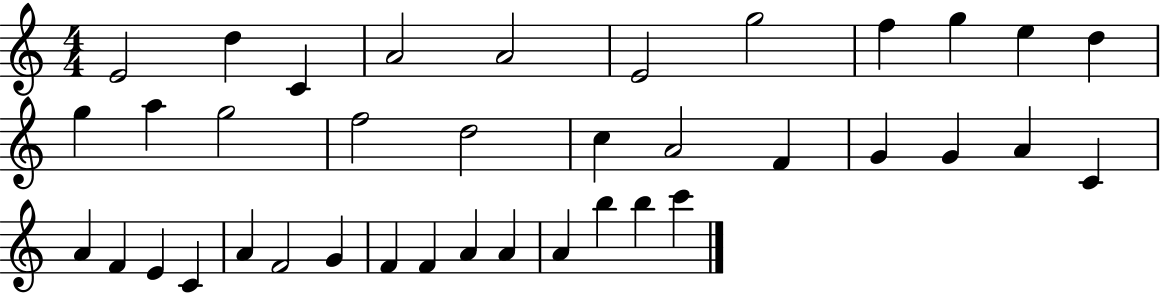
{
  \clef treble
  \numericTimeSignature
  \time 4/4
  \key c \major
  e'2 d''4 c'4 | a'2 a'2 | e'2 g''2 | f''4 g''4 e''4 d''4 | \break g''4 a''4 g''2 | f''2 d''2 | c''4 a'2 f'4 | g'4 g'4 a'4 c'4 | \break a'4 f'4 e'4 c'4 | a'4 f'2 g'4 | f'4 f'4 a'4 a'4 | a'4 b''4 b''4 c'''4 | \break \bar "|."
}